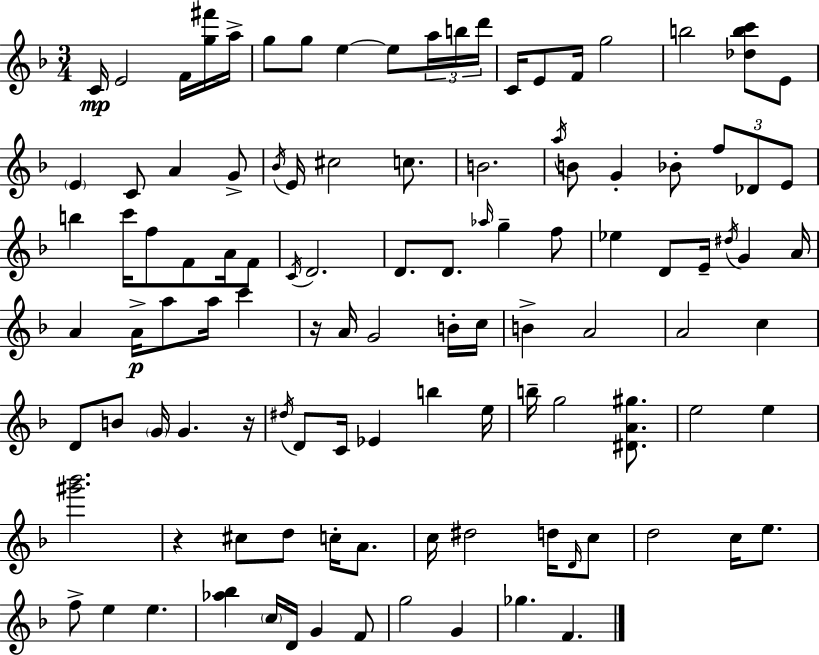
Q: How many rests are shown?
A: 3